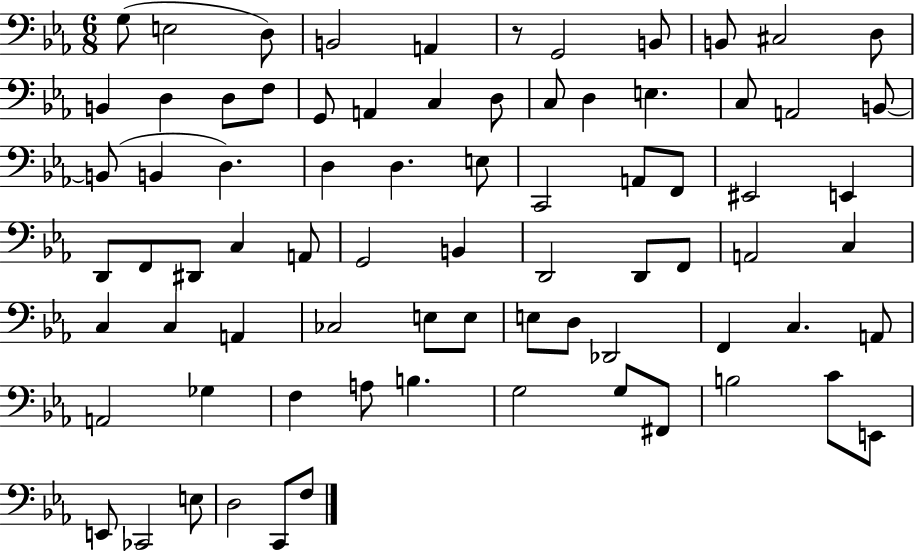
{
  \clef bass
  \numericTimeSignature
  \time 6/8
  \key ees \major
  g8( e2 d8) | b,2 a,4 | r8 g,2 b,8 | b,8 cis2 d8 | \break b,4 d4 d8 f8 | g,8 a,4 c4 d8 | c8 d4 e4. | c8 a,2 b,8~ | \break b,8( b,4 d4.) | d4 d4. e8 | c,2 a,8 f,8 | eis,2 e,4 | \break d,8 f,8 dis,8 c4 a,8 | g,2 b,4 | d,2 d,8 f,8 | a,2 c4 | \break c4 c4 a,4 | ces2 e8 e8 | e8 d8 des,2 | f,4 c4. a,8 | \break a,2 ges4 | f4 a8 b4. | g2 g8 fis,8 | b2 c'8 e,8 | \break e,8 ces,2 e8 | d2 c,8 f8 | \bar "|."
}